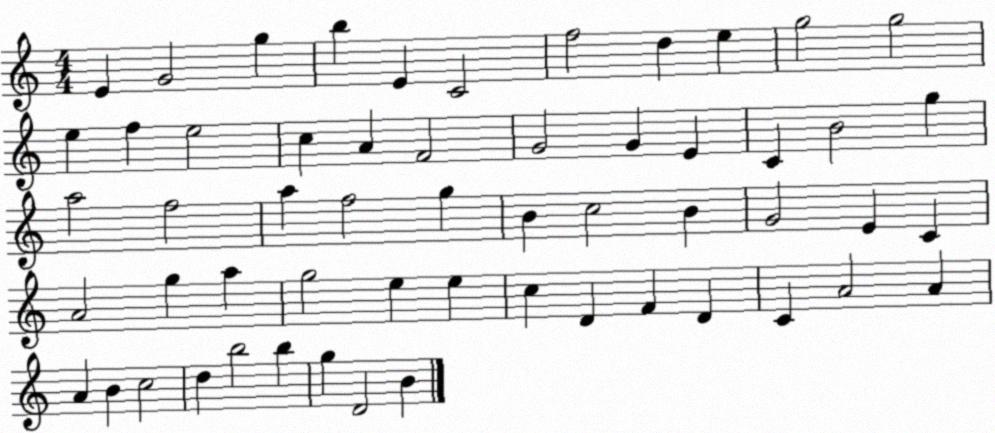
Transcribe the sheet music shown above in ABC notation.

X:1
T:
M:4/4
L:1/8
K:C
E2 G4 g2 | b2 E2 C4 | f4 d2 e2 | g4 g4 |
e2 f2 e4 | c2 A2 F4 | G4 G2 E2 | C2 B4 g2 |
a4 f4 | a2 f4 g2 | B2 c4 B2 | G4 E2 C2 |
A4 g2 a2 | g4 e2 e2 | c2 D2 F2 D2 | C2 A4 A2 |
A2 B2 c4 | d2 b4 b2 | g2 D4 B2 |]